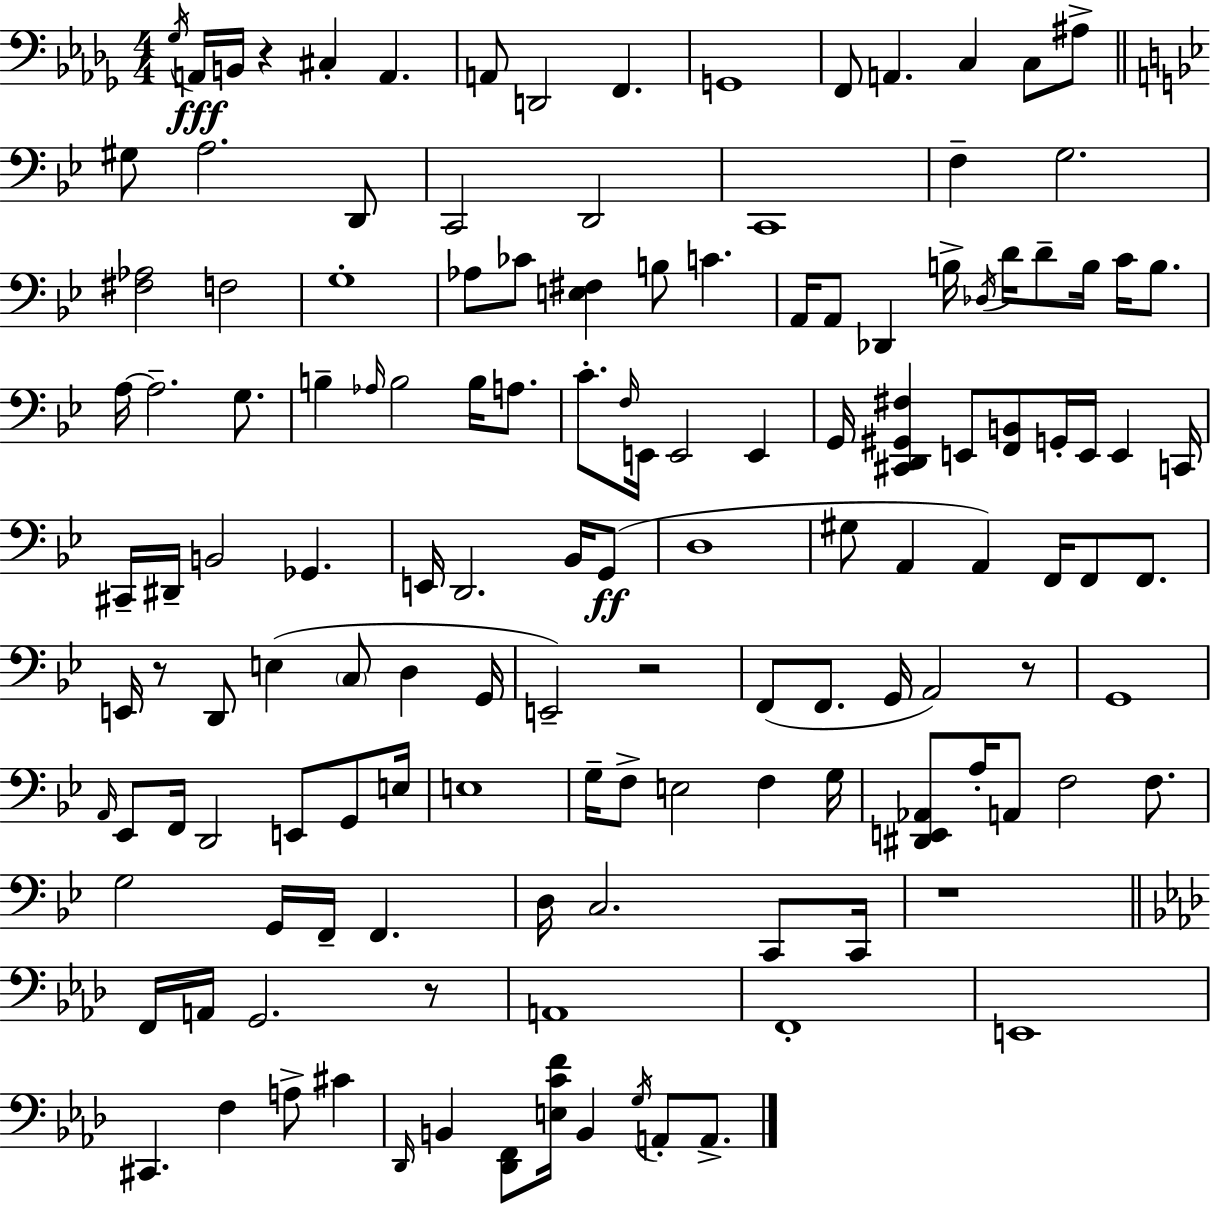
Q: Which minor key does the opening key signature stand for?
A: Bb minor